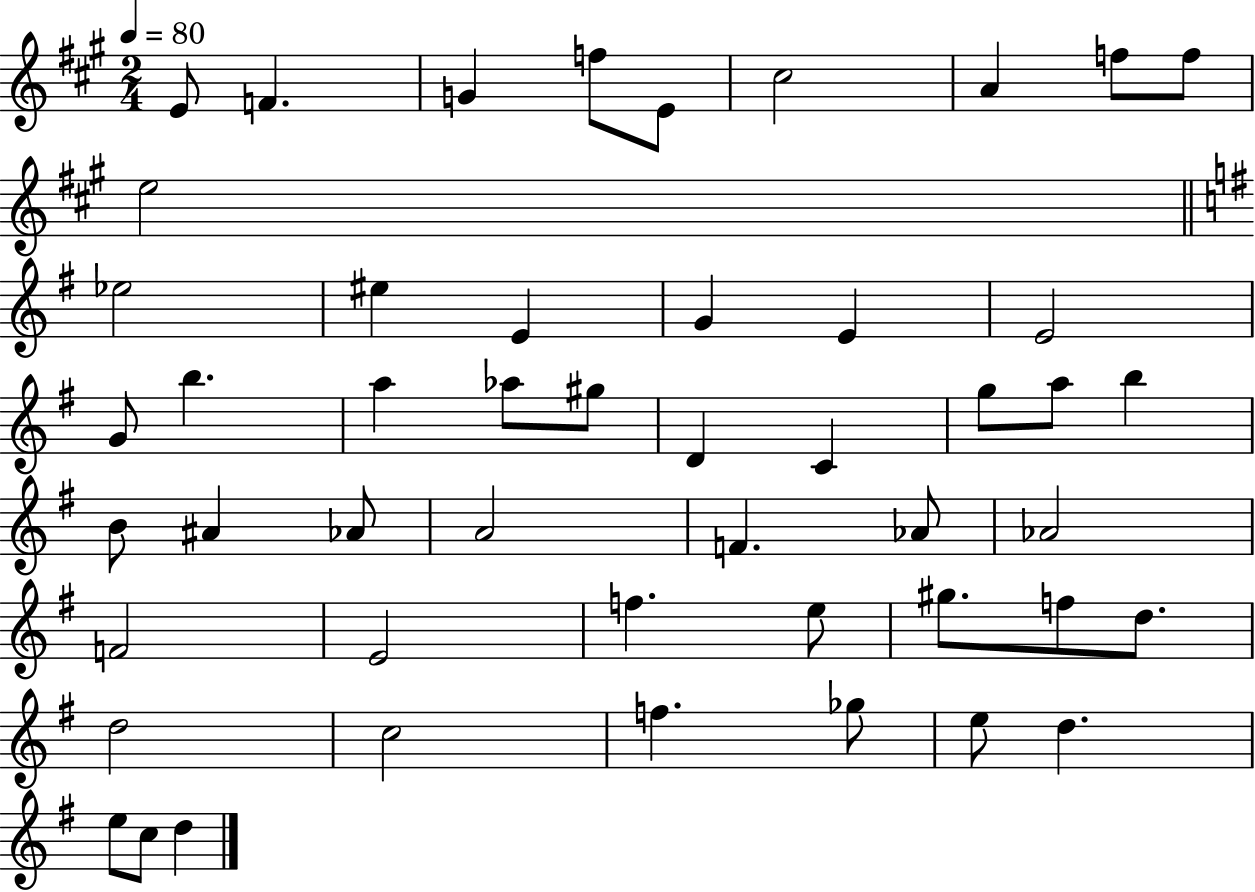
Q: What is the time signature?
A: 2/4